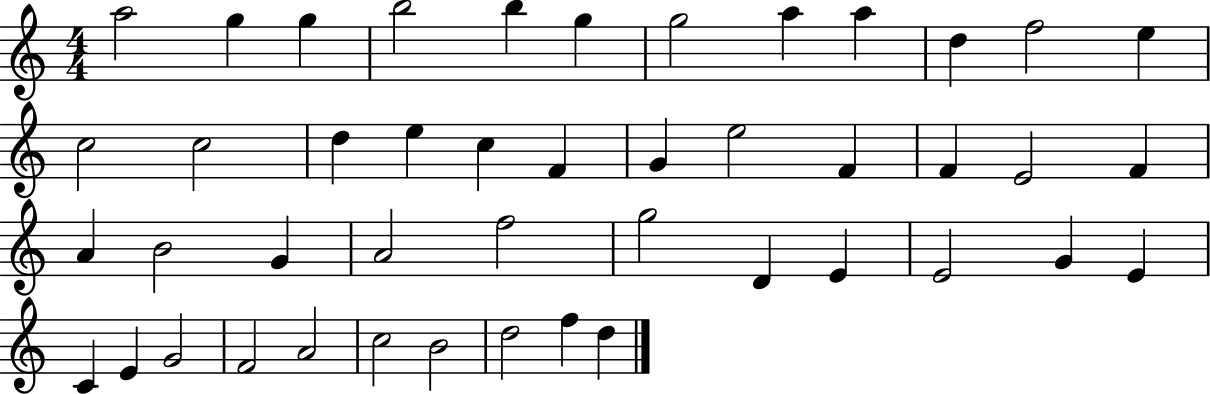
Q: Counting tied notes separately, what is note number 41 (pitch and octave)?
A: C5